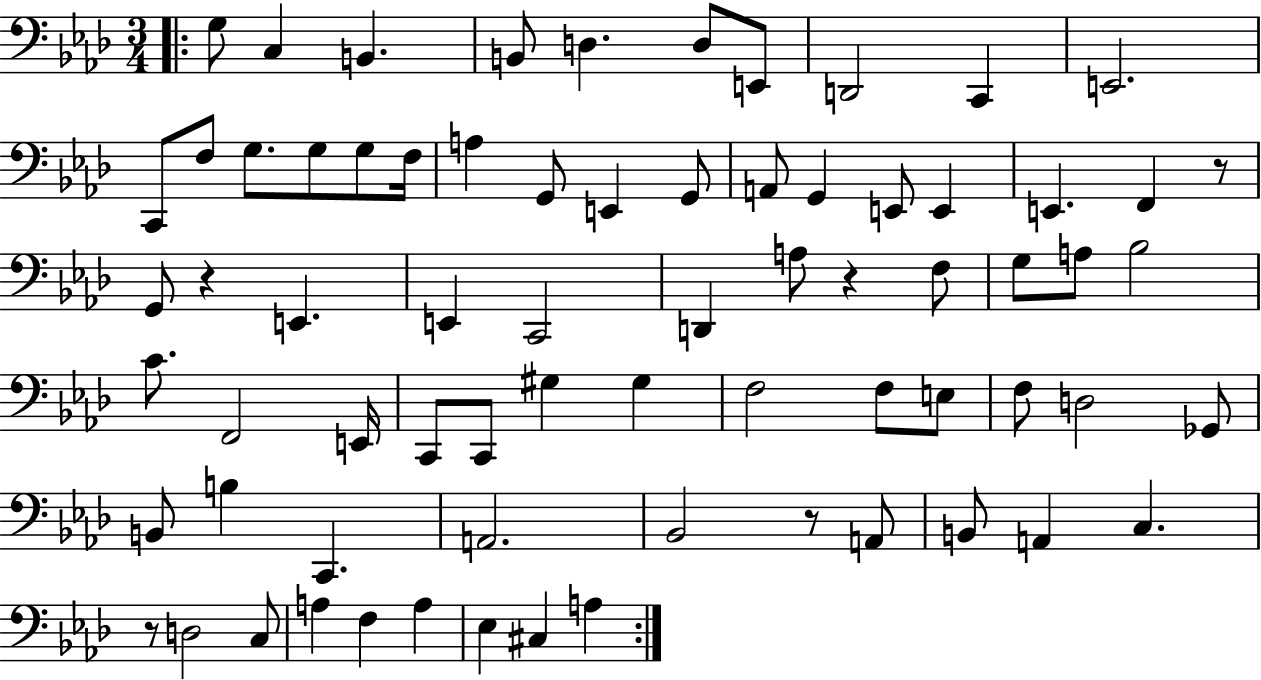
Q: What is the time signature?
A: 3/4